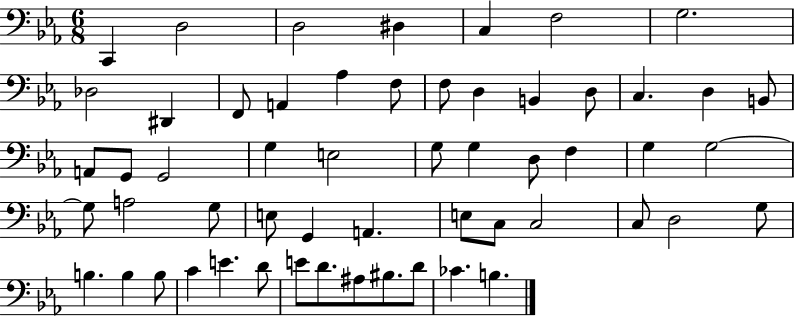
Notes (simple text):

C2/q D3/h D3/h D#3/q C3/q F3/h G3/h. Db3/h D#2/q F2/e A2/q Ab3/q F3/e F3/e D3/q B2/q D3/e C3/q. D3/q B2/e A2/e G2/e G2/h G3/q E3/h G3/e G3/q D3/e F3/q G3/q G3/h G3/e A3/h G3/e E3/e G2/q A2/q. E3/e C3/e C3/h C3/e D3/h G3/e B3/q. B3/q B3/e C4/q E4/q. D4/e E4/e D4/e. A#3/e B#3/e. D4/e Cb4/q. B3/q.